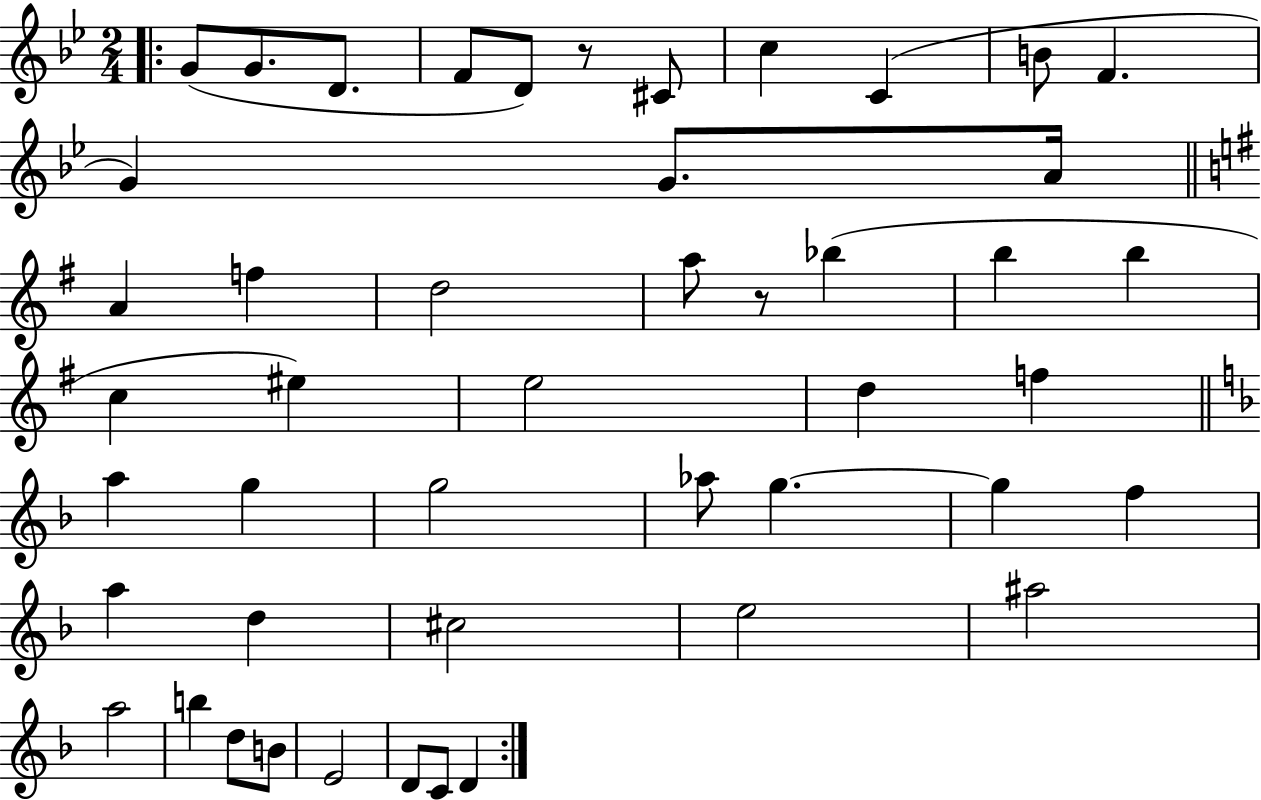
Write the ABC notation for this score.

X:1
T:
M:2/4
L:1/8
K:Bb
|: (G G3/2 D3/2 | F D) z ^C | c2 (C2 | =B F3 |
G2) G3/2 A/2 ||
K:G
A2 =f2 | d4 | a z (_b2 | b2 b2 |
c2 ^e2) | e4 | d2 =f2 ||
K:F
a2 g2 | g4 | _a g3- | g2 f2 |
a2 d2 | ^c4 | e4 | ^a4 |
a4 | =b2 d =B | E4 | D C D2 :|